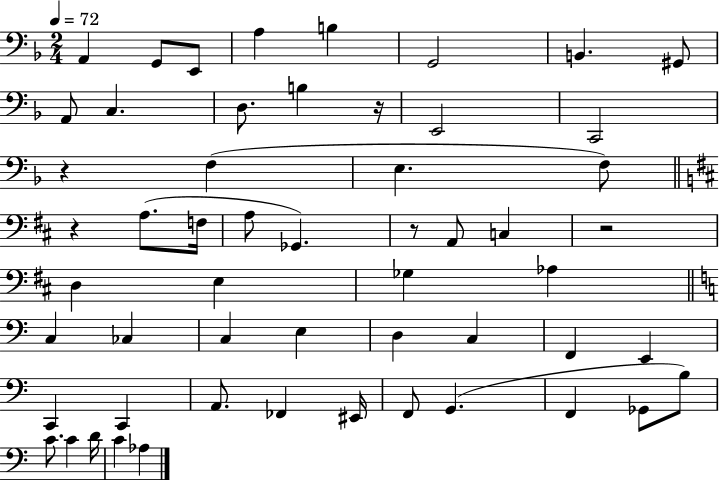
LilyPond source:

{
  \clef bass
  \numericTimeSignature
  \time 2/4
  \key f \major
  \tempo 4 = 72
  a,4 g,8 e,8 | a4 b4 | g,2 | b,4. gis,8 | \break a,8 c4. | d8. b4 r16 | e,2 | c,2 | \break r4 f4( | e4. f8) | \bar "||" \break \key b \minor r4 a8.( f16 | a8 ges,4.) | r8 a,8 c4 | r2 | \break d4 e4 | ges4 aes4 | \bar "||" \break \key c \major c4 ces4 | c4 e4 | d4 c4 | f,4 e,4 | \break c,4 c,4 | a,8. fes,4 eis,16 | f,8 g,4.( | f,4 ges,8 b8) | \break c'8. c'4 d'16 | c'4 aes4 | \bar "|."
}